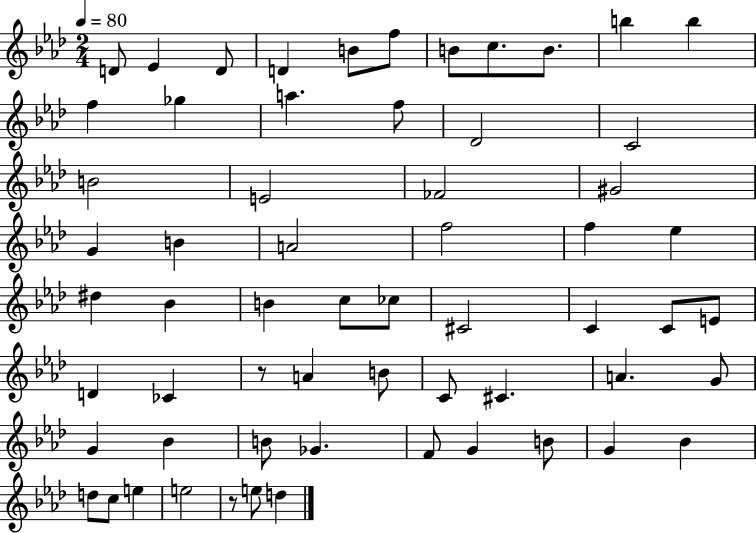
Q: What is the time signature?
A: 2/4